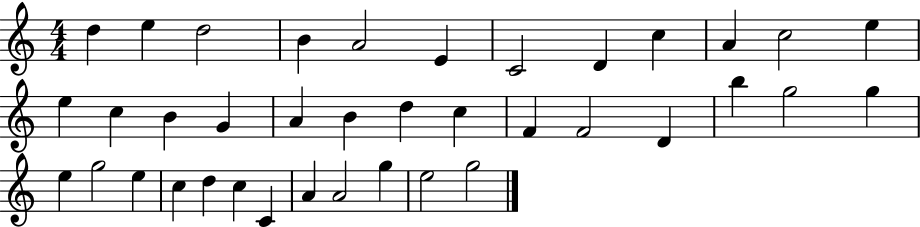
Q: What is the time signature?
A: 4/4